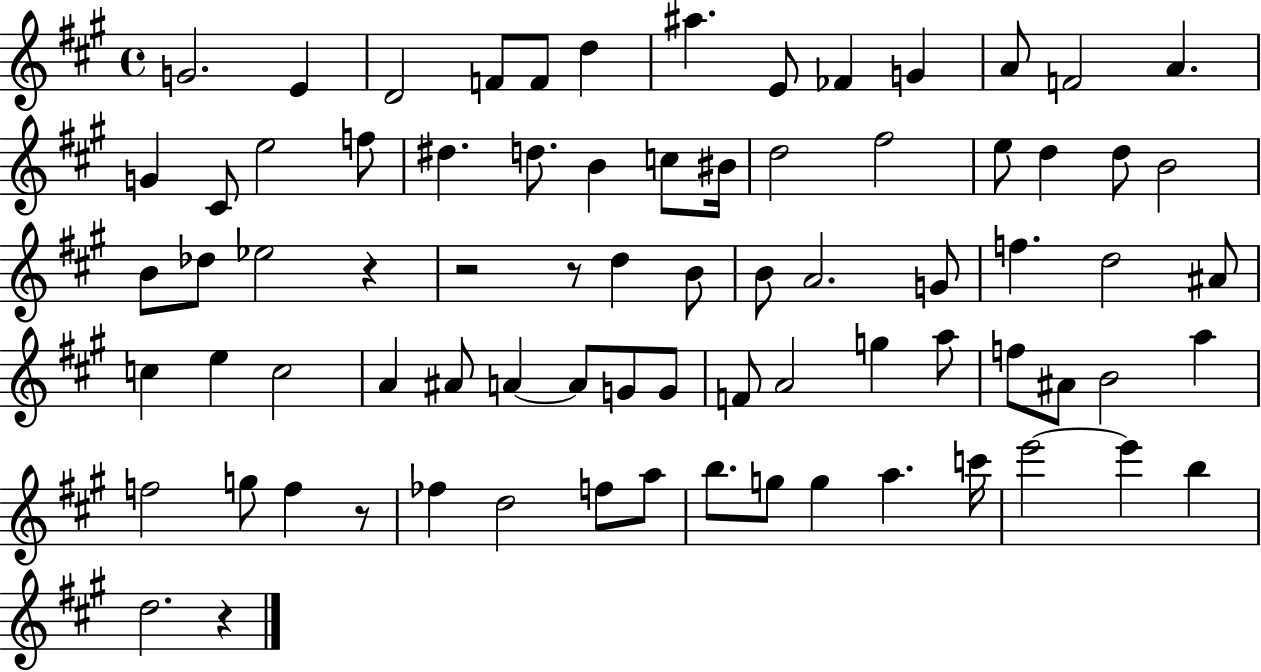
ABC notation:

X:1
T:
M:C
L:1/8
K:A
=G6 E2 | D4 =F =F d2 | ^a3 E _F2 =G2 | A =F4 A3 |
=G2 C e4 =f | ^d3 =d3/2 B2 =c ^B/2 | d4 f4 | e d2 d B4 |
B _d _e4 z2 | z4 z d2 B | B A6 =G | =f3 d4 ^A |
=c2 e2 =c4 | A2 ^A =A2- =A =G =G | =F A4 =g2 a | =f ^A B4 =a2 |
=f4 =g =f2 z | _f2 d4 =f a | b3/2 =g =g2 a3 =c'/2 | e'4- e'2 b2 |
d6 z2 |]